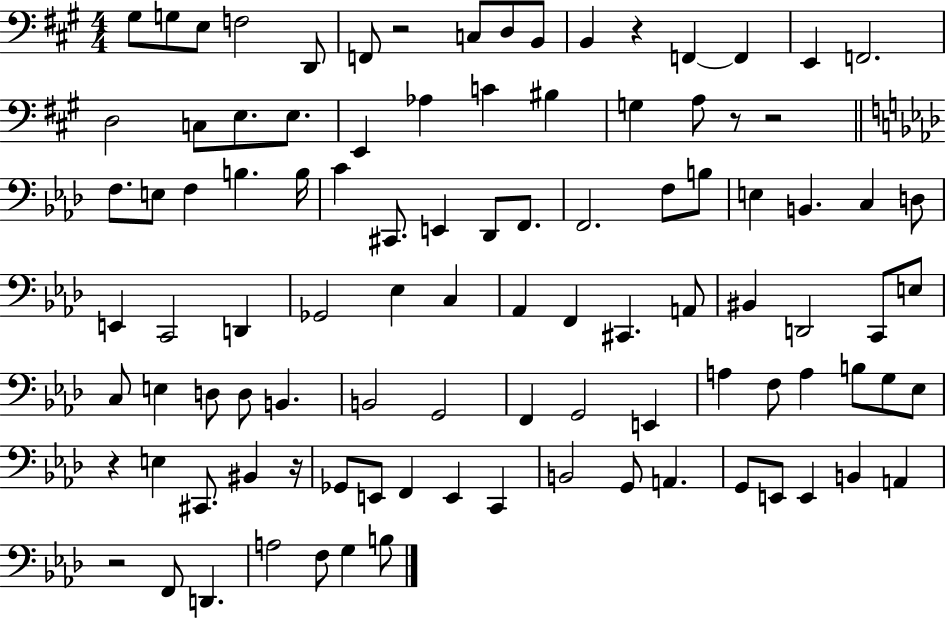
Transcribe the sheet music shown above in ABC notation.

X:1
T:
M:4/4
L:1/8
K:A clef=bass
G, =G, E, =F,4 D,, | =F,, z4 =C, D, B,, | B,,2 z2 =F,,2- =F,,2 | E,,2 =F,,6 |
D,4 =C, E,3/2 E,3/2 | E,,2 _A,2 =C2 ^B,2 | =G,2 A, z z4 ||
K:Fm clef=bass
F,3/2 =E, F,2 =B,3 =B,/2 | C2 ^C,,3/2 =E,,2 D,, F,,3/2 | F,,6 F, =B, | =E,2 =B,,3 C,2 =D, |
=E,,2 C,,4 =D,,2 | _G,,4 E,2 C,2 | A,,2 F,,2 ^C,,3 =A,, | ^B,,2 =D,,4 C,, =E, |
C, =E,2 =D, =D, =B,,3 | =B,,4 G,,4 | F,,2 G,,4 =E,,2 | =A,2 F, =A,2 =B, G, E, |
z2 =E,2 ^C,,3/2 ^B,,2 z/2 | _G,, =E,, F,,2 =E,,2 C,,2 | =B,,4 G,, =A,,3 | G,, =E,, =E,,2 =B,,2 =A,,2 |
z4 F,, =D,,3 | =A,4 F, G,2 =B, |]